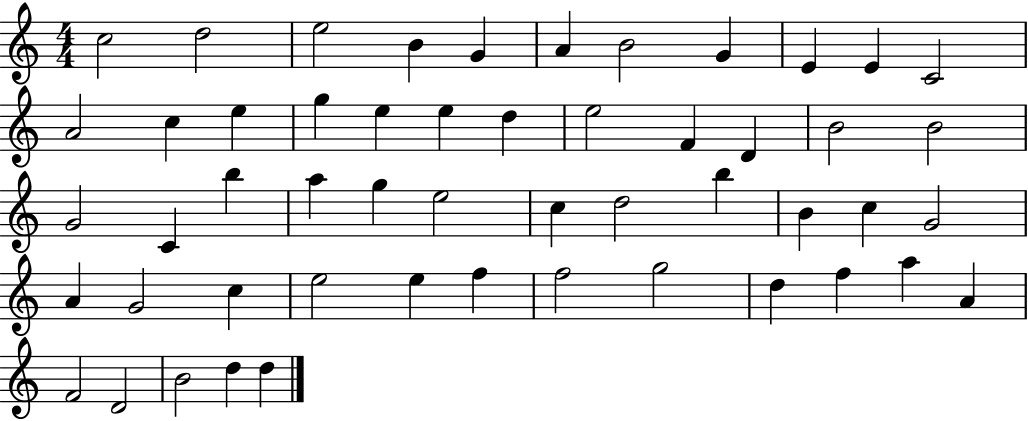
C5/h D5/h E5/h B4/q G4/q A4/q B4/h G4/q E4/q E4/q C4/h A4/h C5/q E5/q G5/q E5/q E5/q D5/q E5/h F4/q D4/q B4/h B4/h G4/h C4/q B5/q A5/q G5/q E5/h C5/q D5/h B5/q B4/q C5/q G4/h A4/q G4/h C5/q E5/h E5/q F5/q F5/h G5/h D5/q F5/q A5/q A4/q F4/h D4/h B4/h D5/q D5/q